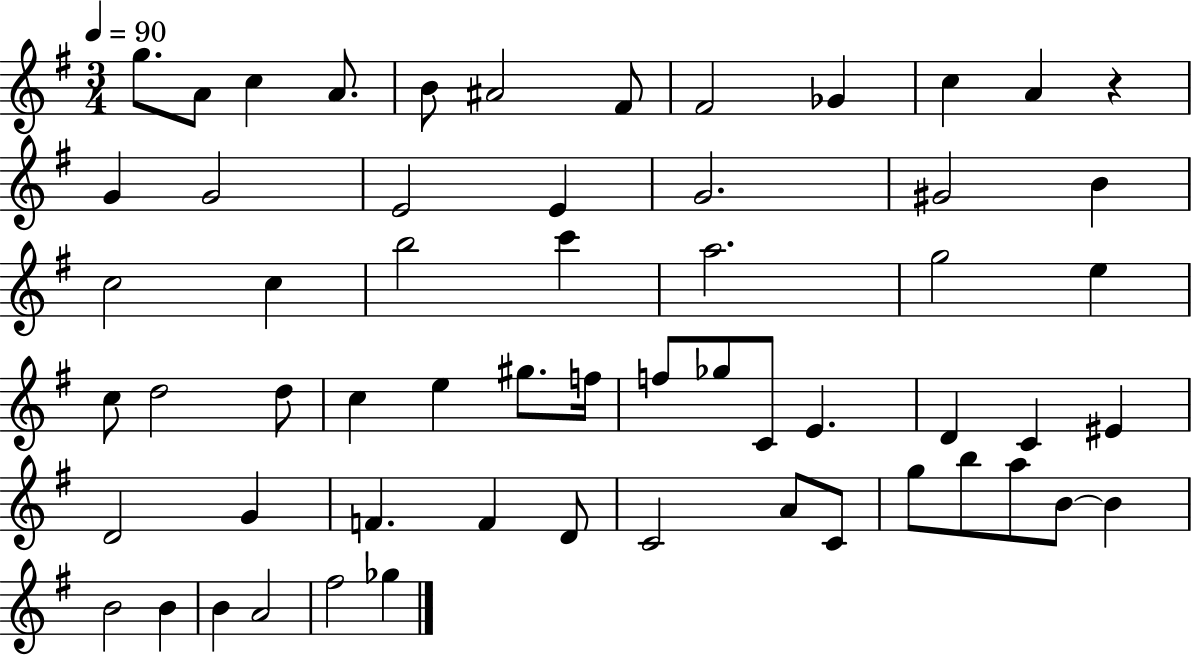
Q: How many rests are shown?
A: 1